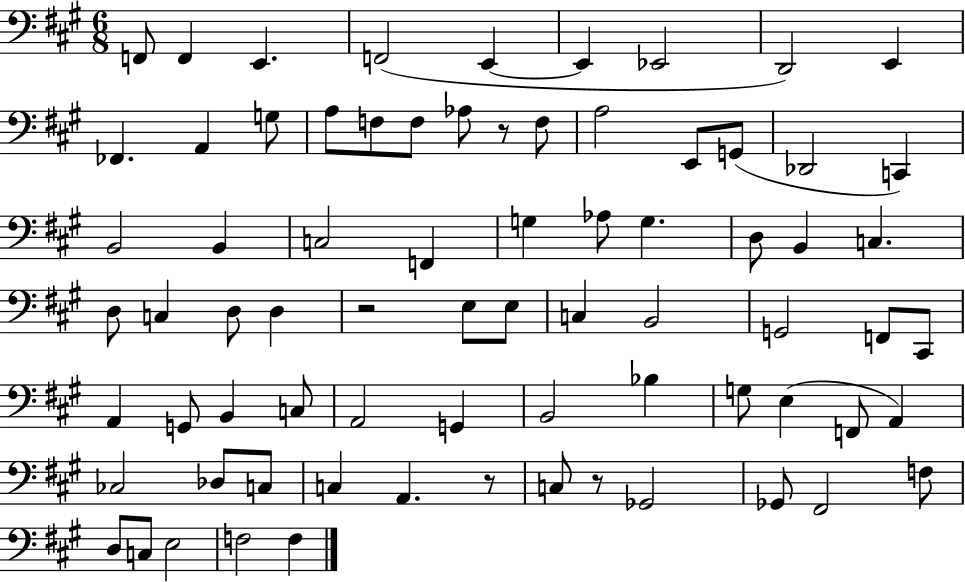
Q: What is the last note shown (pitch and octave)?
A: F3